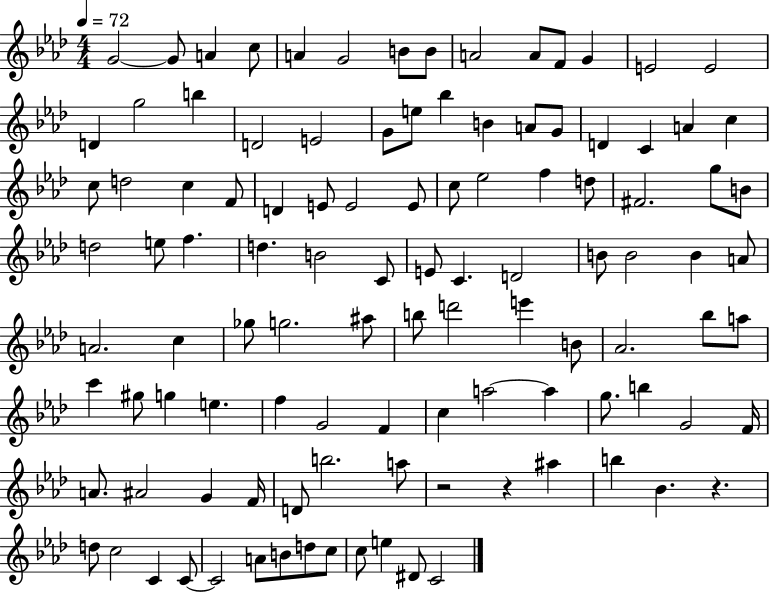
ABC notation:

X:1
T:
M:4/4
L:1/8
Q:1/4=72
K:Ab
G4- G =A2 c | =A2 G4 =B =B | =A4 =A F G2 | =E4 =E4 |
=D2 g4 =b2 | =D4 =E4 | G =e b2 =B2 =A G | =D2 C2 =A2 c2 |
c =d4 c2 F | =D2 =E =E4 =E | c e4 f2 =d | ^F6 g =B |
=d4 =e f3 | =d3 =B4 C | =E C3 =D4 | =B =B4 =B2 =A |
=A6 c2 | _g =g6 ^a | =b =d'4 =e'2 =B | A6 b =a |
c'2 ^g =g2 =e3 | f2 G4 F2 | c2 =a4- =a2 | g3/2 =b2 G4 F/2 |
=A3/2 ^A4 G2 F/2 | =D =b6 =a | z4 z2 ^a2 | =b2 _B3 z3 |
=d c4 C2 C- | C4 =A =B =d c | c =e2 ^D C4 |]